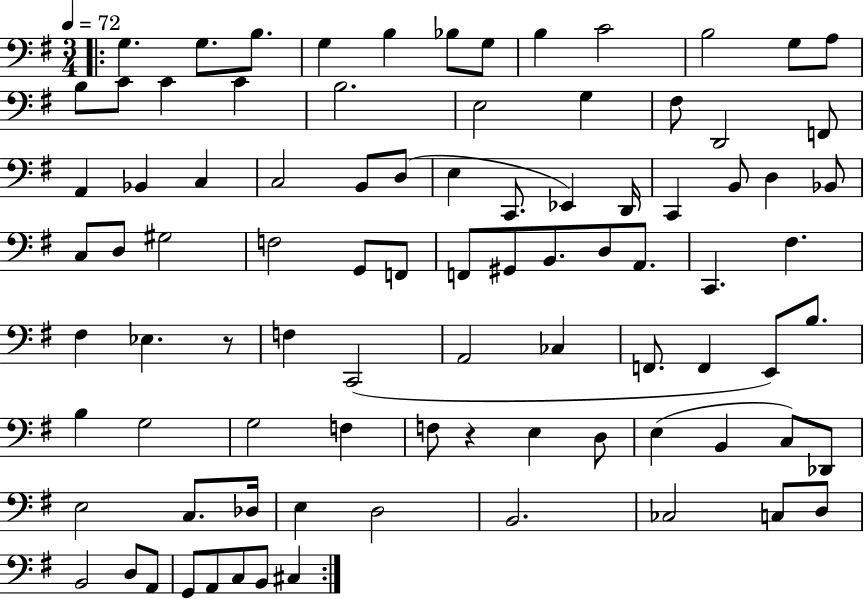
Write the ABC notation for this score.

X:1
T:
M:3/4
L:1/8
Q:1/4=72
K:G clef=bass
|: G,3 G,3/2 B,3/2 | G,2 B,2 _B, G, | B,2 C4 | B,4 G, A, |
B, C C2 C2 | B,6 | E,4 G,2 | F, D,,4 =F,, |
A,,2 _B,,2 C,2 | C,4 B,, (D, | E,2 C,,3/2 _E,,2) D,,/2 | C,,2 B,, D,2 _B,, |
C, D, ^G,4 | =F,4 G,, =F,, | =F,, ^G,, B,,3/2 D, A,,3/2 | C,,3 F,3 |
F,2 _E,3 z | =F,2 (C,,4 | A,,4 _C,2 | =F,,3/2 =F,,2 E,,) B,3/2 |
B,2 G,4 | G,4 =F,2 | =F, z2 E,2 D, | (E,2 B,,2 C,) _D,, |
E,4 C,3/2 _D,/2 | E,2 D,4 | B,,6 | _C,4 =C, D, |
B,,4 D, A,, | G,, A,, C, B,, ^C,2 :|